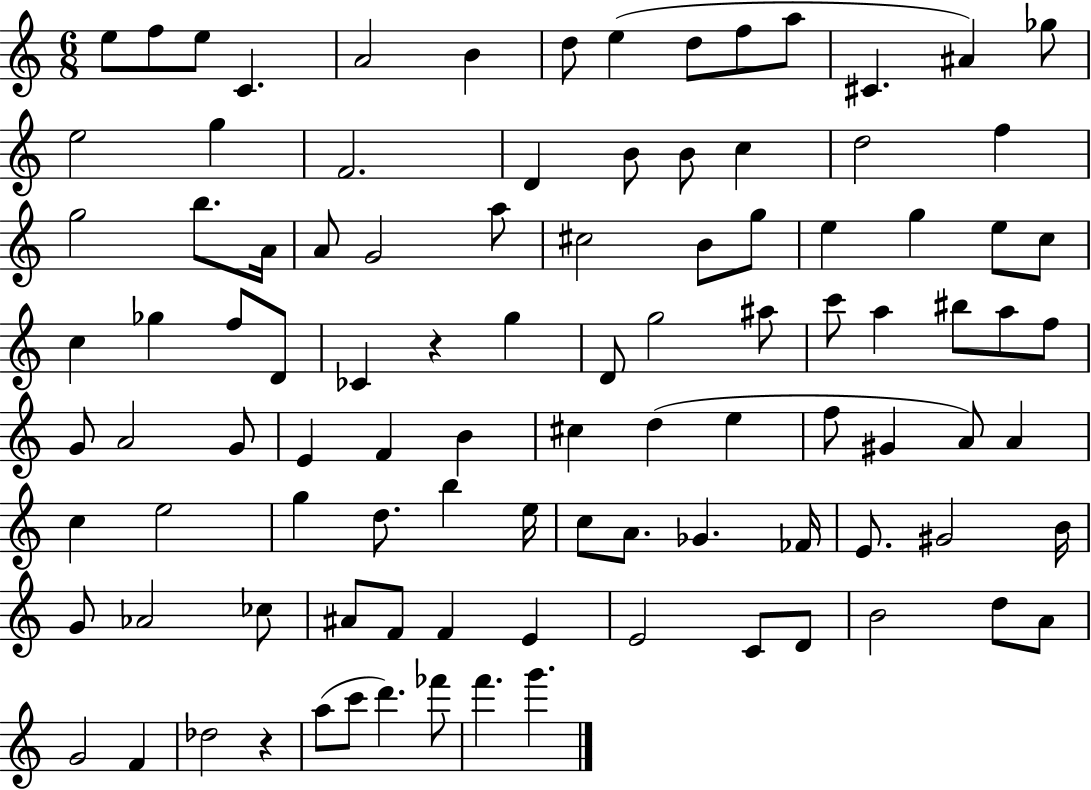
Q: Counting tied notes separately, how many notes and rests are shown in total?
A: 100